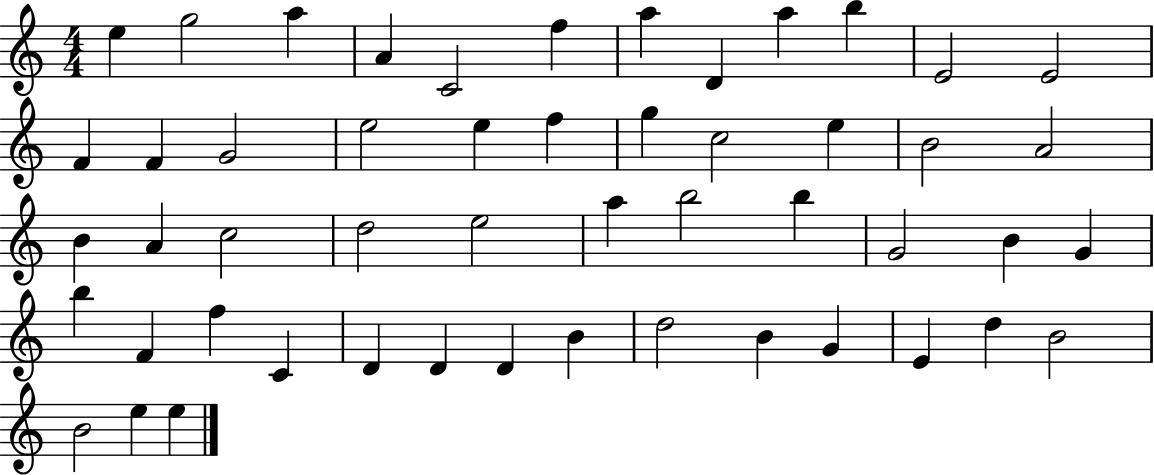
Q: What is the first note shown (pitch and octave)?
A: E5